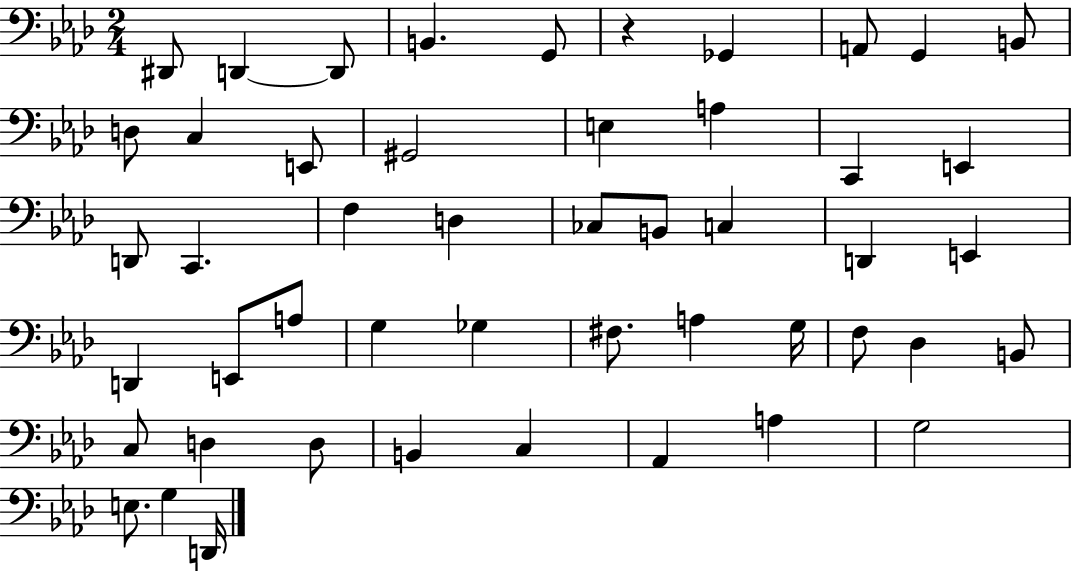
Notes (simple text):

D#2/e D2/q D2/e B2/q. G2/e R/q Gb2/q A2/e G2/q B2/e D3/e C3/q E2/e G#2/h E3/q A3/q C2/q E2/q D2/e C2/q. F3/q D3/q Cb3/e B2/e C3/q D2/q E2/q D2/q E2/e A3/e G3/q Gb3/q F#3/e. A3/q G3/s F3/e Db3/q B2/e C3/e D3/q D3/e B2/q C3/q Ab2/q A3/q G3/h E3/e. G3/q D2/s